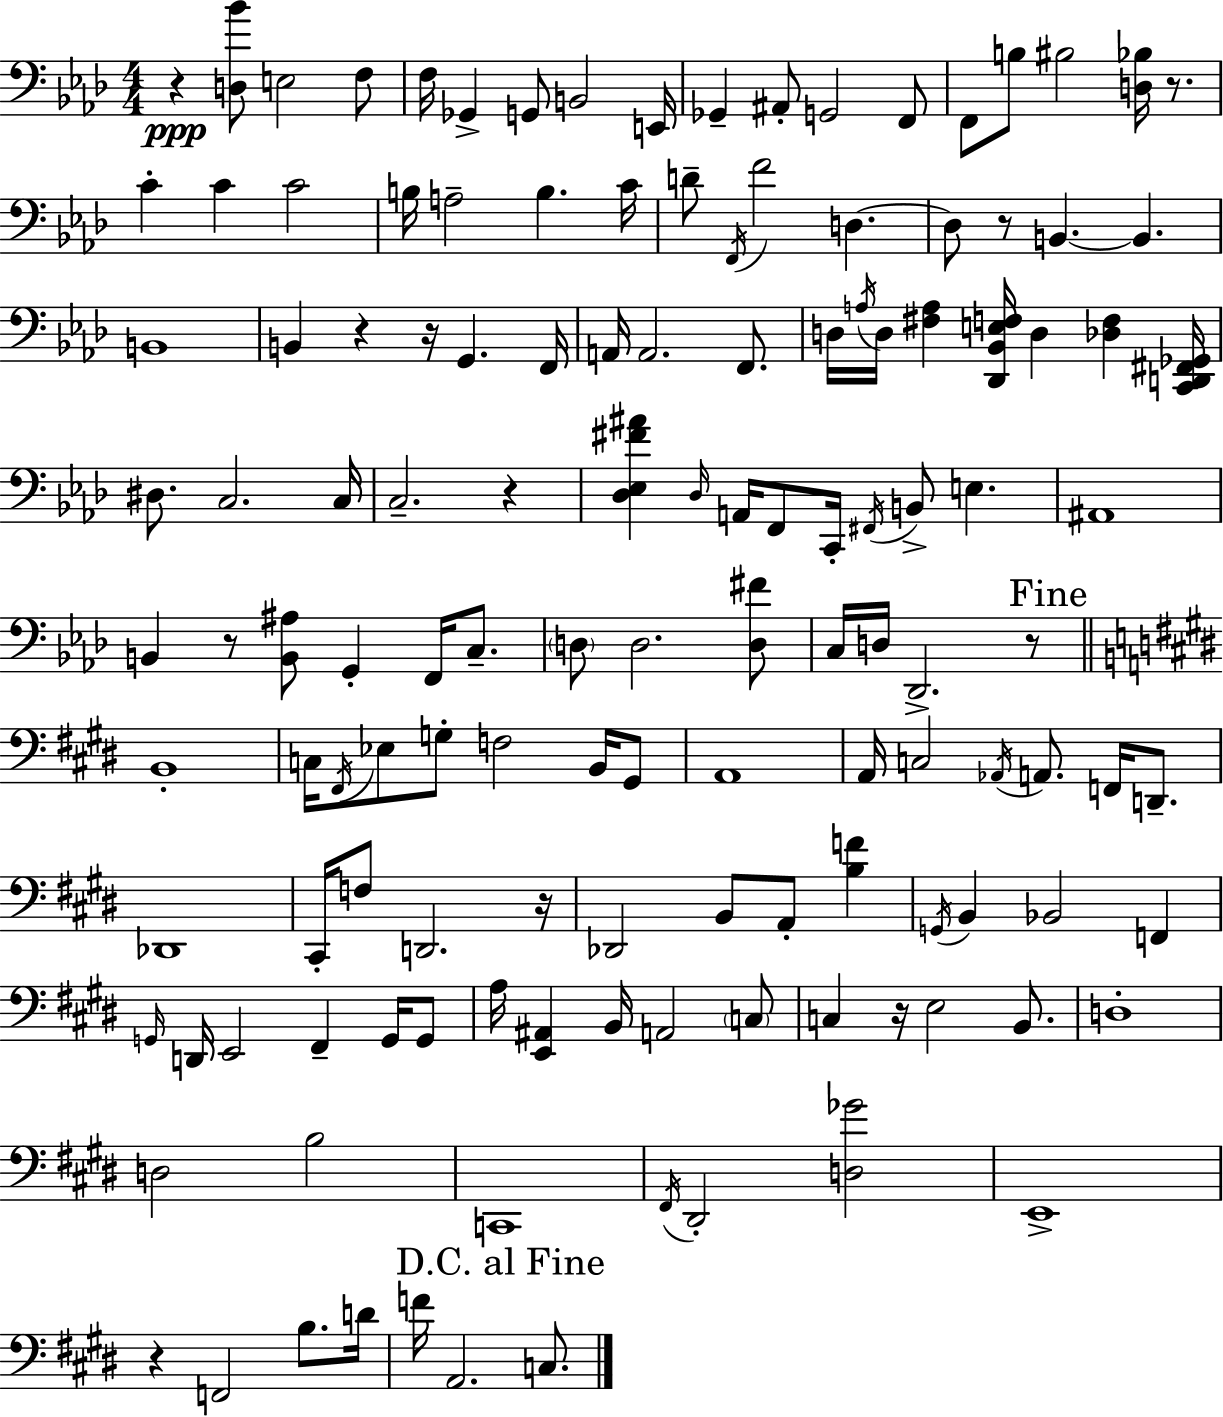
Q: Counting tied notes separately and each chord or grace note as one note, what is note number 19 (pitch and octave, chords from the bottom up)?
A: C4